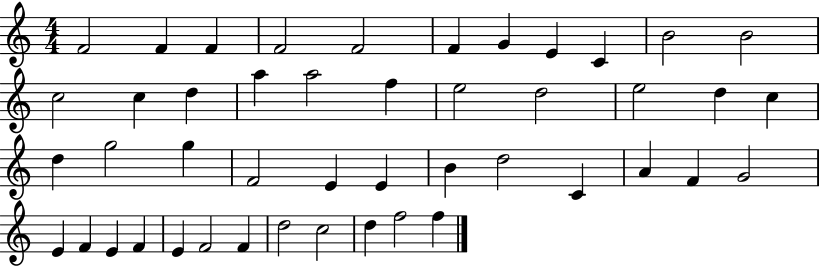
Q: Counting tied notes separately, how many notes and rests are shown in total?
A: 46